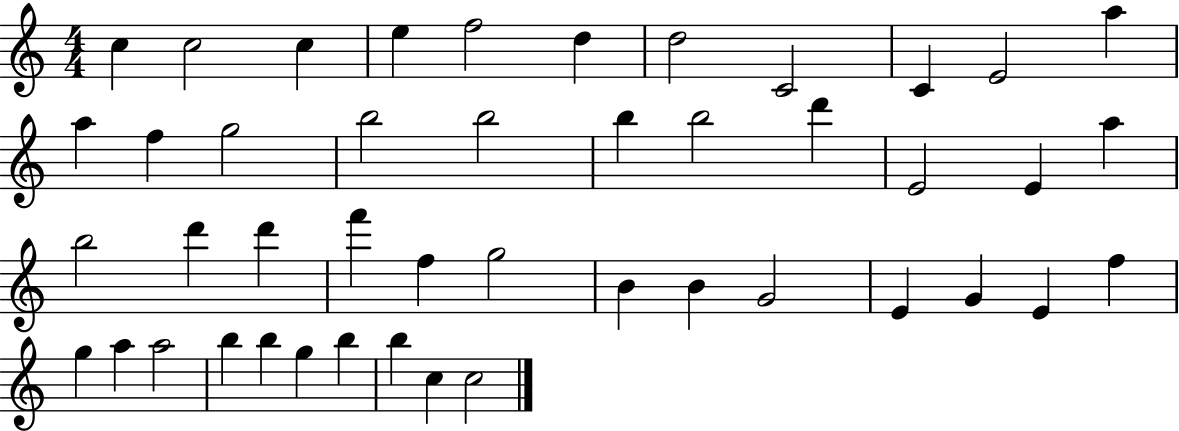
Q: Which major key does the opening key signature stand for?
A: C major